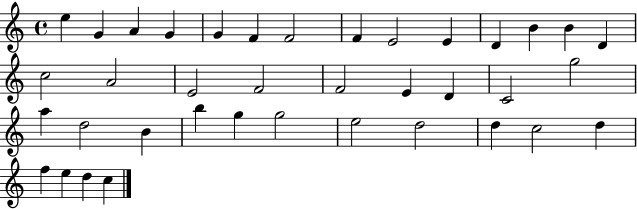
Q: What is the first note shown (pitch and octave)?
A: E5